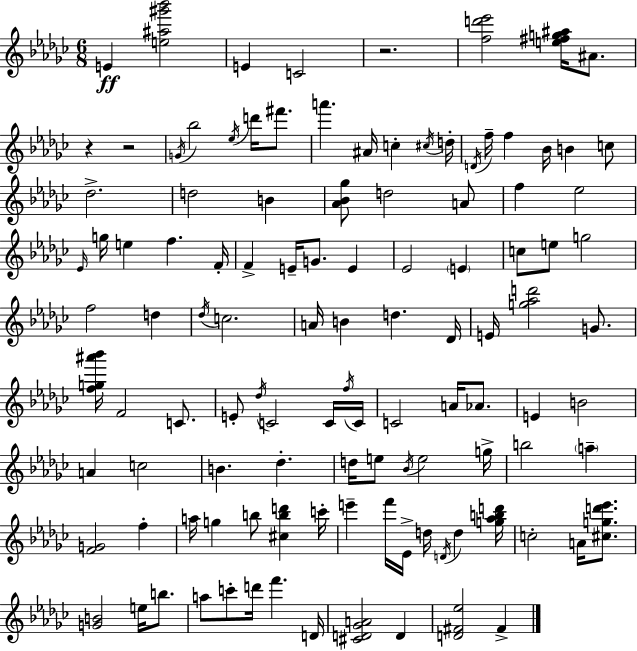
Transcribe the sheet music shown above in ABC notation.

X:1
T:
M:6/8
L:1/8
K:Ebm
!ff!=E2 [=e^a^g'b']4 | =E2 =C4 | z6 | [f=d'e']4 [=e^f=g^a]/2 ^A3/2 |
z2 z4 | {/=G/2} b4 {/e/2} =d'/2 ^f'3/2 | =a'3 ^A/2 .=c2 {/^c/2} .=d/2 | {/=D/2} !tenuto!f/2 f2 B/2 =B2 =c |
!accent!d6 | =d4 =B2 | [ABg] =d4 =A | f2 e4 |
{E/2} =g/2 =e2 f3 .F/2 | !accent!F2 !tenuto!=E/2 =G3/2 =E2 | E4 =E2 | =c =e =g4 |
f4 =d2 | {/d/2} =c6 | =A/2 =B2 =d3 _D/2 | =E/2 [=ga=d']4 =G3/2 |
[f=g^a'b']/2 F4 =C3/2 | .=E {/d/2} =C4 =C/2 {/f/2} =C/2 | =C4 =A/2 _A3/2 | =E2 =B4 |
=A2 =c4 | =B3 .d3 | =d/2 =e {/B/2} =e4 !accent!=g/2 | =b4 !tenuto!=a2 |
[F=G]4 .f2 | =a/2 =g2 =b [^c=b=d']2 .=c'/2 | !tenuto!=e'2 f'/2 !accent!_E/2 =d/2 {/=D/2} =d2 [=ga=b=d']/2 | .=c4 =A/2 [^c=g=d'e']3/2 |
[=G=B]4 =e/2 =b3/2 | =a .=c' =d'/2 f'3 =D/2 | [^C=DG=A]4 =D2 | [=D^Fe]4 !accent!^F2 |]